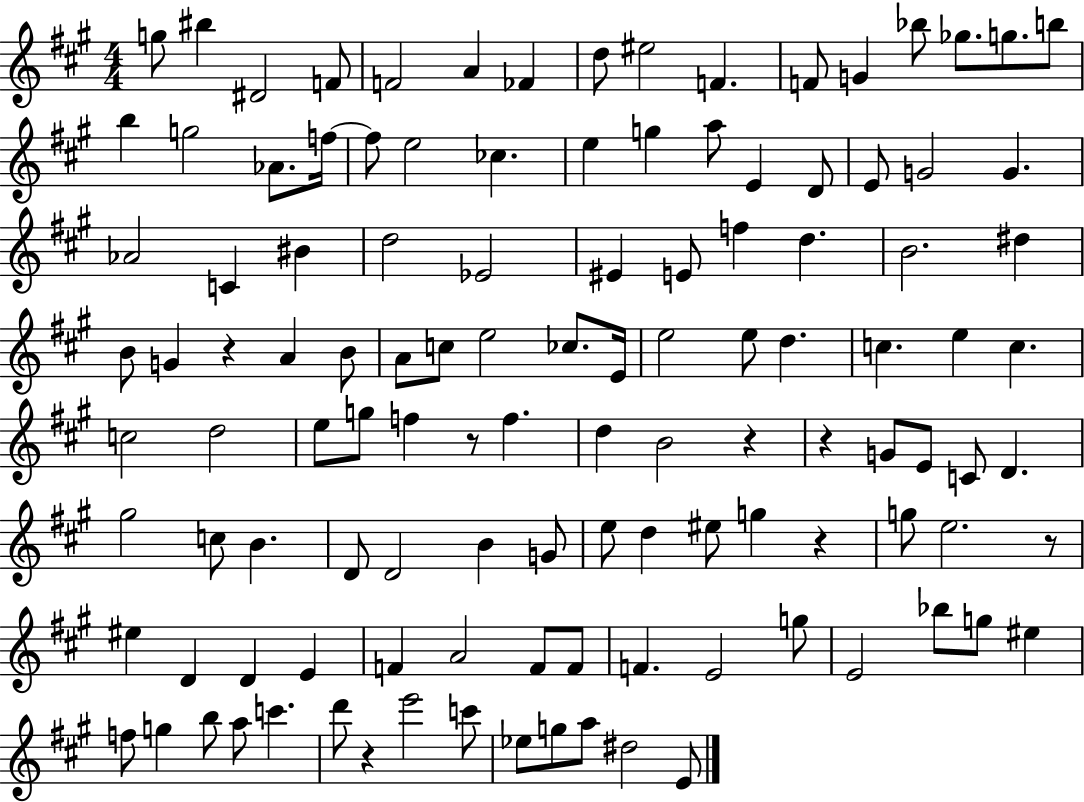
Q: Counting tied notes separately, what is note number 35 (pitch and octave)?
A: D5